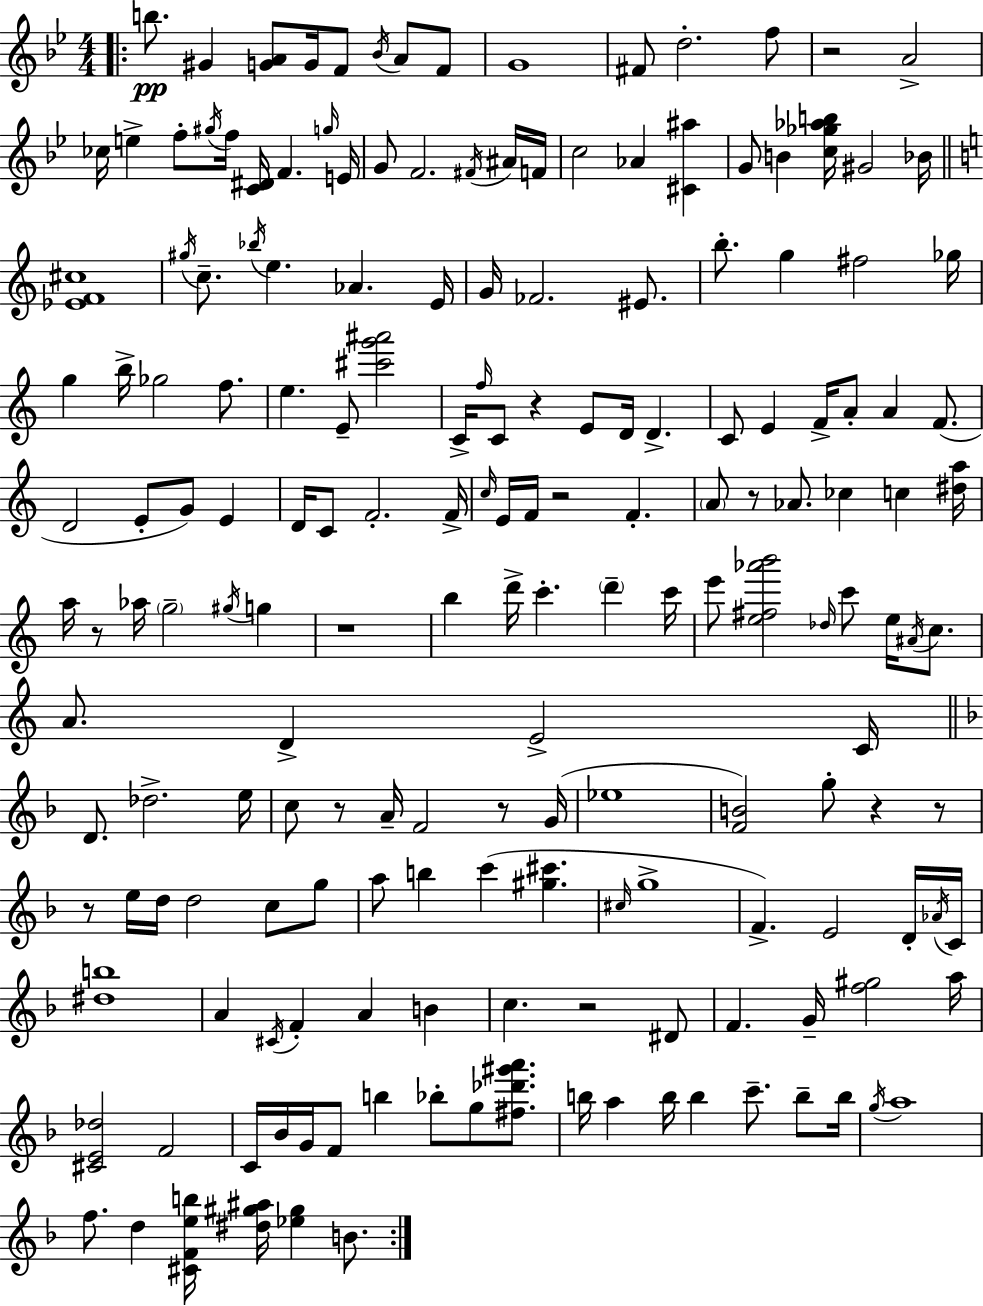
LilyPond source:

{
  \clef treble
  \numericTimeSignature
  \time 4/4
  \key g \minor
  \repeat volta 2 { \bar ".|:" b''8.\pp gis'4 <g' a'>8 g'16 f'8 \acciaccatura { bes'16 } a'8 f'8 | g'1 | fis'8 d''2.-. f''8 | r2 a'2-> | \break ces''16 e''4-> f''8-. \acciaccatura { gis''16 } f''16 <c' dis'>16 f'4. \grace { g''16 } e'16 | g'8 f'2. \acciaccatura { fis'16 } ais'16 f'16 | c''2 aes'4 <cis' ais''>4 | g'8 b'4 <c'' ges'' aes'' b''>16 gis'2 bes'16 | \break \bar "||" \break \key c \major <ees' f' cis''>1 | \acciaccatura { gis''16 } c''8.-- \acciaccatura { bes''16 } e''4. aes'4. e'16 | g'16 fes'2. eis'8. | b''8.-. g''4 fis''2 ges''16 | \break g''4 b''16-> ges''2 f''8. | e''4. e'8-- <cis''' g''' ais'''>2 | c'16-> \grace { f''16 } c'8 r4 e'8 d'16 d'4.-> | c'8 e'4 f'16-> a'8-. a'4 f'8.( | \break d'2 e'8-. g'8) e'4 | d'16 c'8 f'2.-. f'16-> | \grace { c''16 } e'16 f'16 r2 f'4.-. | \parenthesize a'8 r8 aes'8. ces''4 c''4 <dis'' a''>16 | \break a''16 r8 aes''16 \parenthesize g''2-- \acciaccatura { gis''16 } g''4 | r1 | b''4 d'''16-> c'''4.-. \parenthesize d'''4-- c'''16 | e'''8 <e'' fis'' aes''' b'''>2 \grace { des''16 } c'''8 e''16 \acciaccatura { ais'16 } c''8. | \break a'8. d'4-> e'2-> c'16 | \bar "||" \break \key f \major d'8. des''2.-> e''16 | c''8 r8 a'16-- f'2 r8 g'16( | ees''1 | <f' b'>2) g''8-. r4 r8 | \break r8 e''16 d''16 d''2 c''8 g''8 | a''8 b''4 c'''4( <gis'' cis'''>4. | \grace { cis''16 } g''1-> | f'4.->) e'2 d'16-. \acciaccatura { aes'16 } c'16 | \break <dis'' b''>1 | a'4 \acciaccatura { cis'16 } f'4-. a'4 b'4 | c''4. r2 dis'8 | f'4. g'16-- <f'' gis''>2 a''16 | \break <cis' e' des''>2 f'2 | c'16 bes'16 g'16 f'8 b''4 bes''8-. g''8 <fis'' des''' gis''' a'''>8. | b''16 a''4 b''16 b''4 c'''8.-- b''8-- b''16 | \acciaccatura { g''16 } a''1 | \break f''8. d''4 <cis' f' e'' b''>16 <dis'' gis'' ais''>16 <ees'' gis''>4 b'8. | }
}